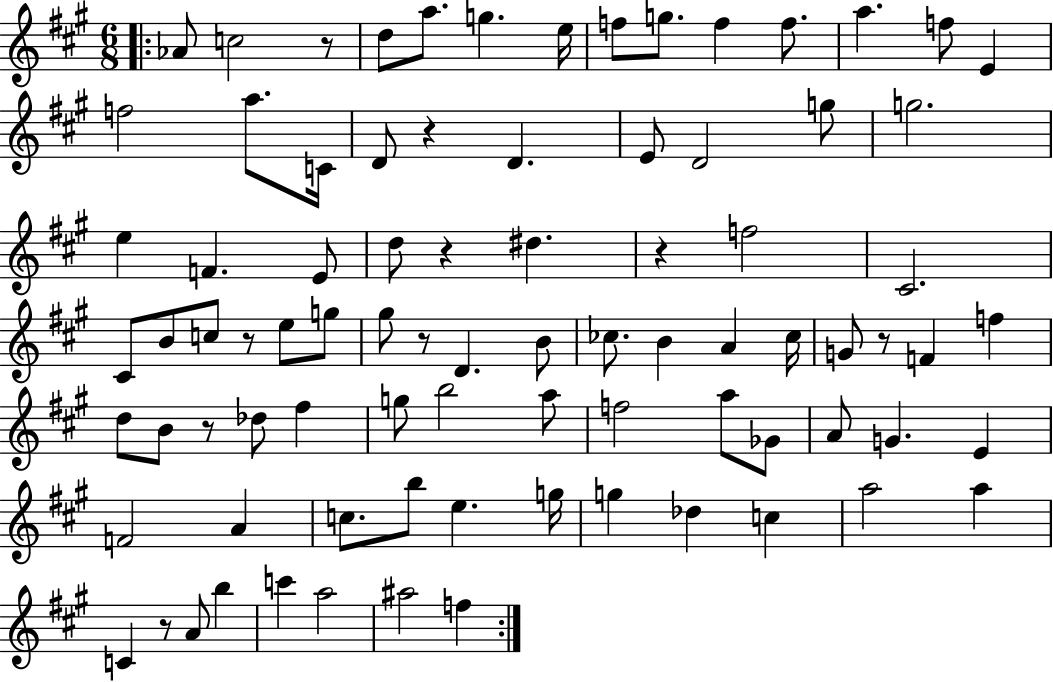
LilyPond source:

{
  \clef treble
  \numericTimeSignature
  \time 6/8
  \key a \major
  \repeat volta 2 { \bar ".|:" aes'8 c''2 r8 | d''8 a''8. g''4. e''16 | f''8 g''8. f''4 f''8. | a''4. f''8 e'4 | \break f''2 a''8. c'16 | d'8 r4 d'4. | e'8 d'2 g''8 | g''2. | \break e''4 f'4. e'8 | d''8 r4 dis''4. | r4 f''2 | cis'2. | \break cis'8 b'8 c''8 r8 e''8 g''8 | gis''8 r8 d'4. b'8 | ces''8. b'4 a'4 ces''16 | g'8 r8 f'4 f''4 | \break d''8 b'8 r8 des''8 fis''4 | g''8 b''2 a''8 | f''2 a''8 ges'8 | a'8 g'4. e'4 | \break f'2 a'4 | c''8. b''8 e''4. g''16 | g''4 des''4 c''4 | a''2 a''4 | \break c'4 r8 a'8 b''4 | c'''4 a''2 | ais''2 f''4 | }
}